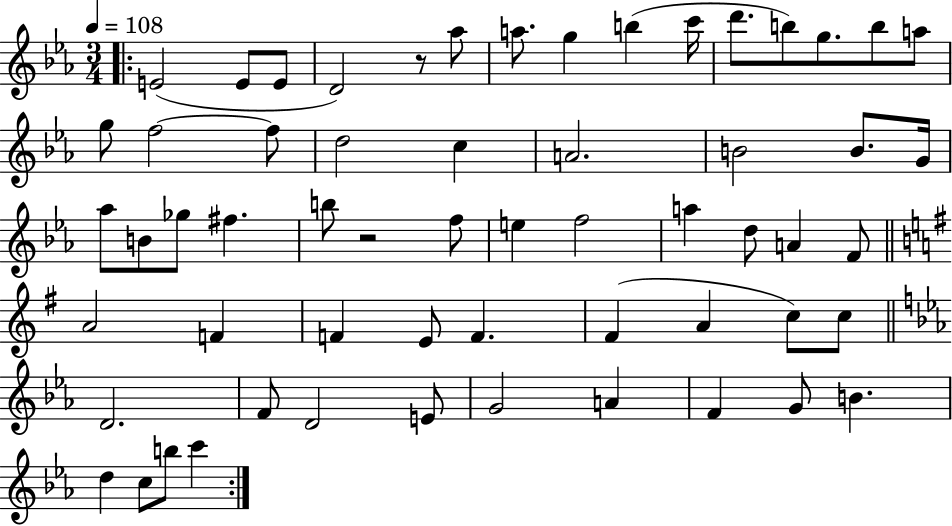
E4/h E4/e E4/e D4/h R/e Ab5/e A5/e. G5/q B5/q C6/s D6/e. B5/e G5/e. B5/e A5/e G5/e F5/h F5/e D5/h C5/q A4/h. B4/h B4/e. G4/s Ab5/e B4/e Gb5/e F#5/q. B5/e R/h F5/e E5/q F5/h A5/q D5/e A4/q F4/e A4/h F4/q F4/q E4/e F4/q. F#4/q A4/q C5/e C5/e D4/h. F4/e D4/h E4/e G4/h A4/q F4/q G4/e B4/q. D5/q C5/e B5/e C6/q